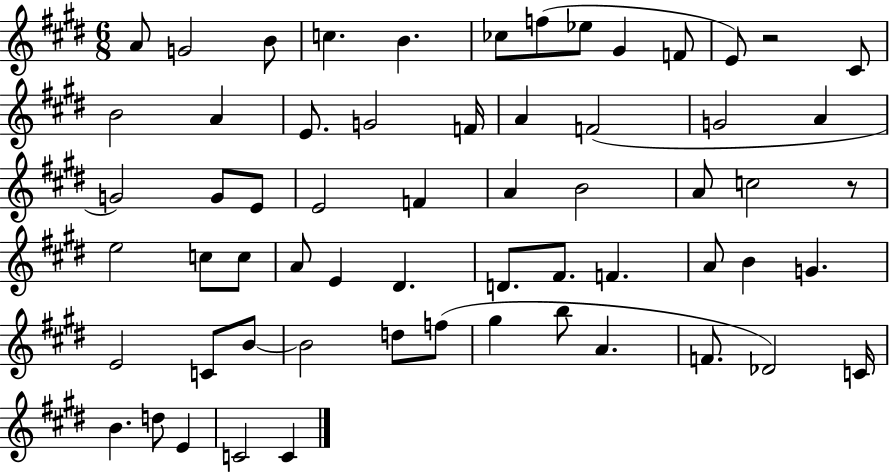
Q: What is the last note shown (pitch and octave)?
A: C4